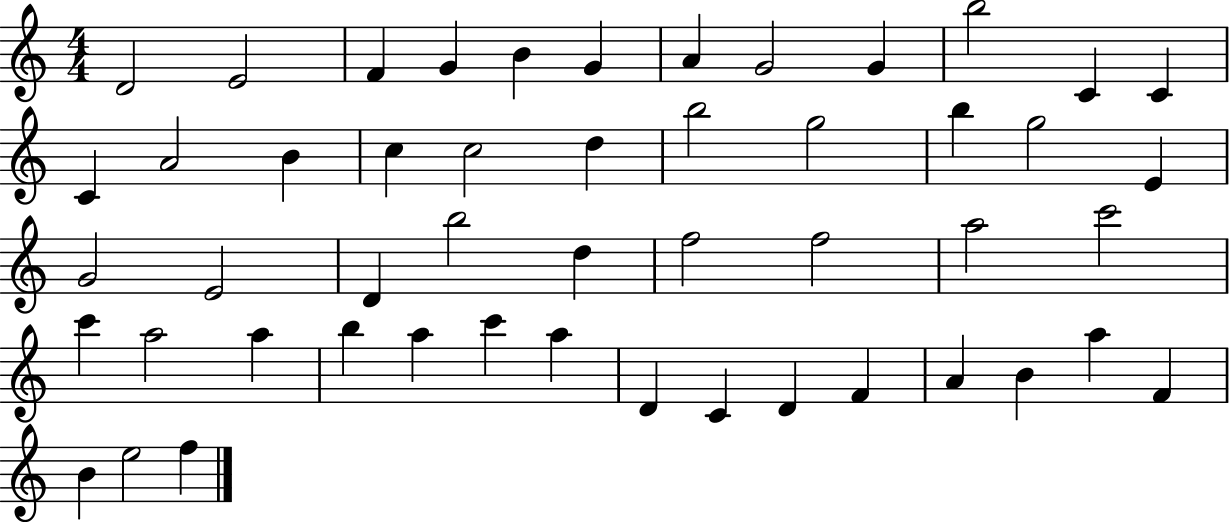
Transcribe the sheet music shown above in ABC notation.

X:1
T:
M:4/4
L:1/8
K:C
D4 E4 | F2 G2 B2 G2 | A2 G4 G2 | b4 C2 C2 |
C2 A4 B2 | c2 c4 d2 | b4 g4 | b2 g4 E2 |
G4 E4 | D2 b4 d2 | f4 f4 | a4 c'4 |
c'2 a4 a2 | b2 a2 c'2 a2 | D2 C2 D2 F2 | A2 B2 a2 F2 |
B2 e4 f2 |]